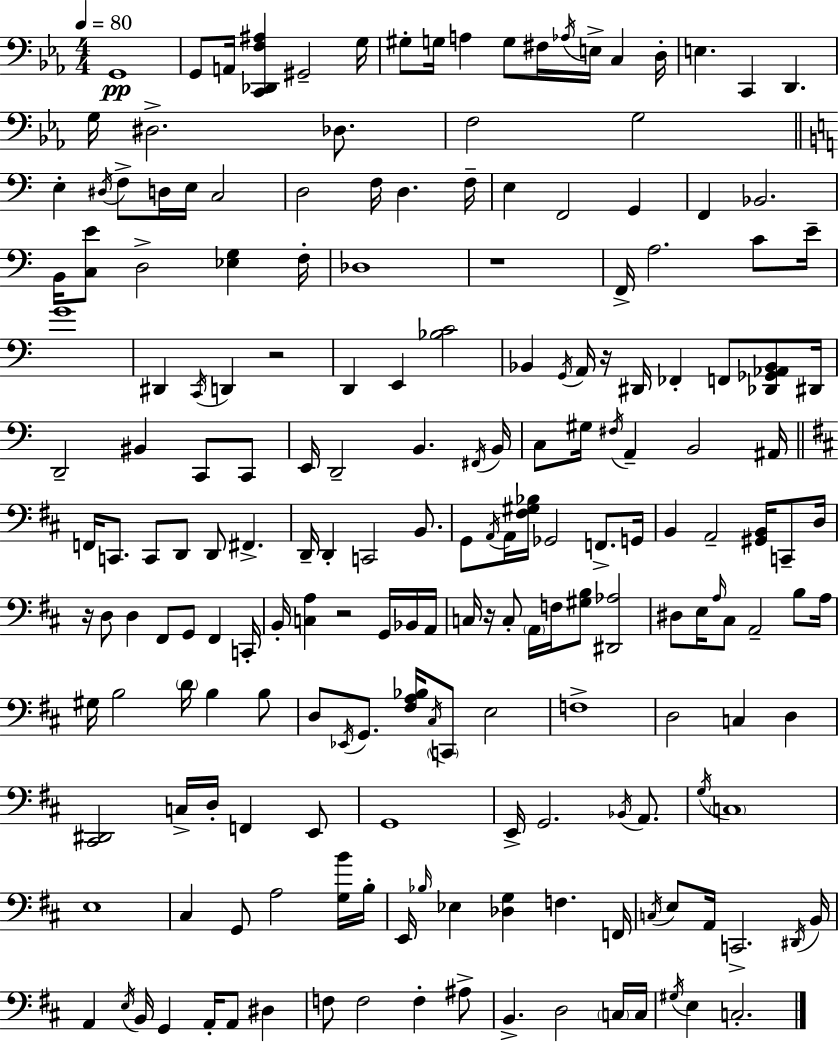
X:1
T:
M:4/4
L:1/8
Q:1/4=80
K:Cm clef=bass
!pp!G,,8 | G,, =A,,/2 [C,,_D,,F,^A,]2 !tenuto!^G,,4 =G,/2 | .^G, =G,/2 =A,2 =G, ^F,/2 {/_A,/2} !accent!=E,/2 C,2 .D,/2 | =E,3 C,,2 D,,3 |
G,/2 !accent!^D,6 _D,3/2 | F,4 G,4 ||
K:C clef=bass
.E,2 {/^D,/2} !accent!F, =D,/2 E,/2 C,4 | D,4 F,/2 D,3 !tenuto!F,/2 | E,2 F,,4 G,,2 | F,,2 _B,,6 |
B,,/2 [C,E] !accent!D,4 [_E,G,]2 .F,/2 | _D,8 | z8 | !accent!F,,/2 A,6 C !tenuto!E/2 |
G8 | ^D,,2 {/C,,/2} =D,,2 z4 | D,,2 E,,2 [_B,C]4 | _B,,2 {/G,,/2} A,,/2 z/2 ^D,,/2 ._F,,2 =F,, [_D,,_G,,_A,,_B,,] ^D,,/2 |
!tenuto!D,,4 ^B,,2 C,, C,, | E,,/2 !tenuto!D,,4 B,,3 {/^F,,/2} B,,/2 | C, ^G,/2 {/^F,/2} !tenuto!A,,2 B,,4 ^A,,/2 ||
K:D clef=bass
=F,,/2 =C,,3/2 =C,, D,, D,, !accent!^F,,3 | !tenuto!D,,/2 .D,,2 =C,,4 B,,3/2 | G,, {/A,,/2} A,,/2 [F,^G,_B,]/2 _G,,4 !accent!=F,,3/2 =G,,/2 | B,,2 !tenuto!A,,4 [^G,,B,,]/2 !tenuto!=C,, D,/2 |
z/2 D, D,2 F,, G,, F,,2 .=C,,/2 | .B,,/2 [=C,A,]2 z4 G,,/2 _B,,/2 A,,/2 | =C,/2 z/2 .=C, A,,/2 =F,/2 [^G,B,] [^D,,_A,]4 | ^D, E,/2 {A,/2} C, !tenuto!A,,4 B, A,/2 |
^G,/2 B,4 D/2 B,2 B, | D, {/_E,,/2} G,,3/2 [F,A,_B,]/2 {/C,/2} =C,, =E,4 | !accent!=F,8 | D,4 =C,2 D,2 |
[C,,^D,,]4 !accent!=C,/2 .=D,/2 =F,,2 E,, | G,,8 | !accent!E,,/2 G,,6 {/_B,,/2} A,,3/2 | {/G,/2} =C,8 |
E,8 | C,2 G,, A,4 [G,B]/2 .B,/2 | E,,/2 {_B,/2} _E,2 [_D,G,]2 =F,3 =F,,/2 | {/=C,/2} E, A,,/2 !accent!=C,,6 {/^D,,/2} B,,/2 |
A,,2 {/E,/2} B,,/2 G,,2 .A,,/2 A,, ^D,2 | =F, =F,4 .=F,2 !accent!^A, | !accent!B,,3 D,4 =C,/2 =C,/2 | {/^G,/2} E,2 .=C,6 |]